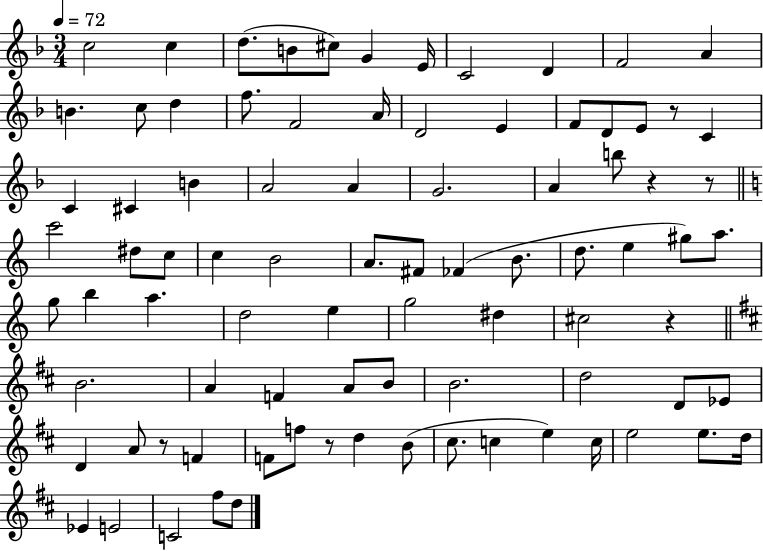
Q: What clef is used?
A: treble